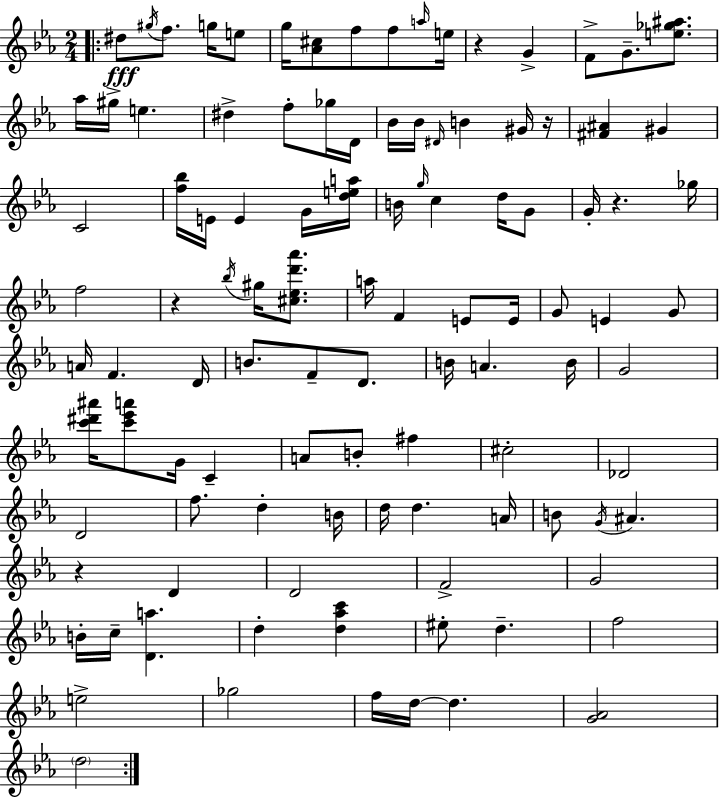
D#5/e {G#5/s} F5/e. G5/s E5/e G5/s [Ab4,C#5]/e F5/e F5/e {A5/s} E5/s R/q G4/q F4/e G4/e. [E5,Gb5,A#5]/e. Ab5/s G#5/s E5/q. D#5/q F5/e Gb5/s D4/s Bb4/s Bb4/s {D#4/s} B4/q G#4/s R/s [F#4,A#4]/q G#4/q C4/h [F5,Bb5]/s E4/s E4/q G4/s [D5,E5,A5]/s B4/s {G5/s} C5/q D5/s G4/e G4/s R/q. Gb5/s F5/h R/q {Bb5/s} G#5/s [C#5,Eb5,D6,Ab6]/e. A5/s F4/q E4/e E4/s G4/e E4/q G4/e A4/s F4/q. D4/s B4/e. F4/e D4/e. B4/s A4/q. B4/s G4/h [C6,D#6,A#6]/s [C6,Eb6,A6]/e G4/s C4/q A4/e B4/e F#5/q C#5/h Db4/h D4/h F5/e. D5/q B4/s D5/s D5/q. A4/s B4/e {G4/s} A#4/q. R/q D4/q D4/h F4/h G4/h B4/s C5/s [D4,A5]/q. D5/q [D5,Ab5,C6]/q E#5/e D5/q. F5/h E5/h Gb5/h F5/s D5/s D5/q. [G4,Ab4]/h D5/h